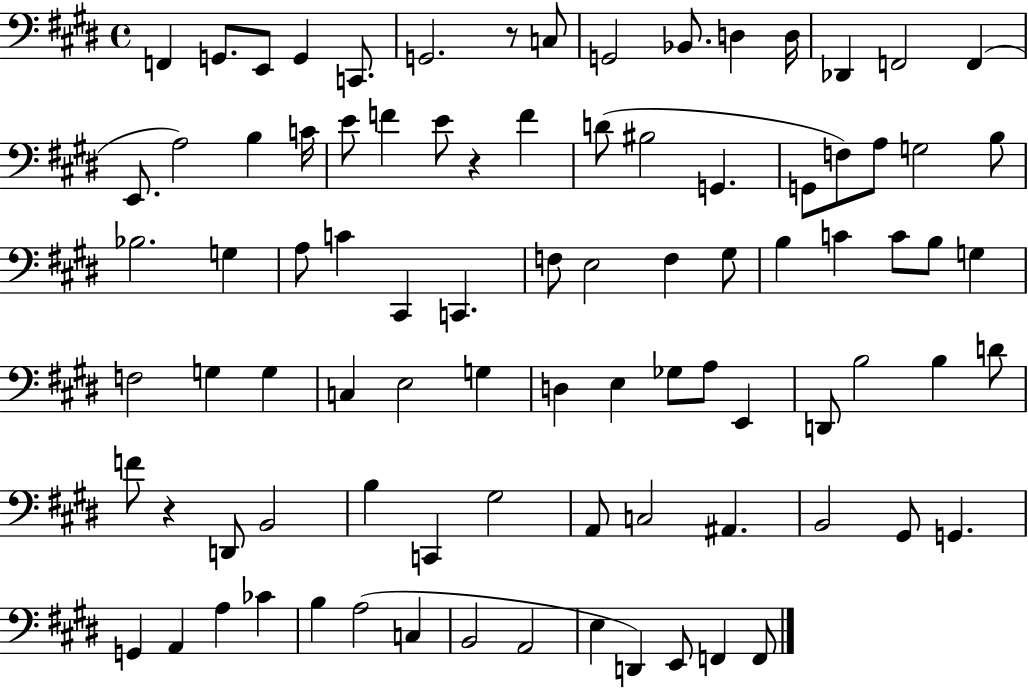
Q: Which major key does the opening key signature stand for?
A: E major